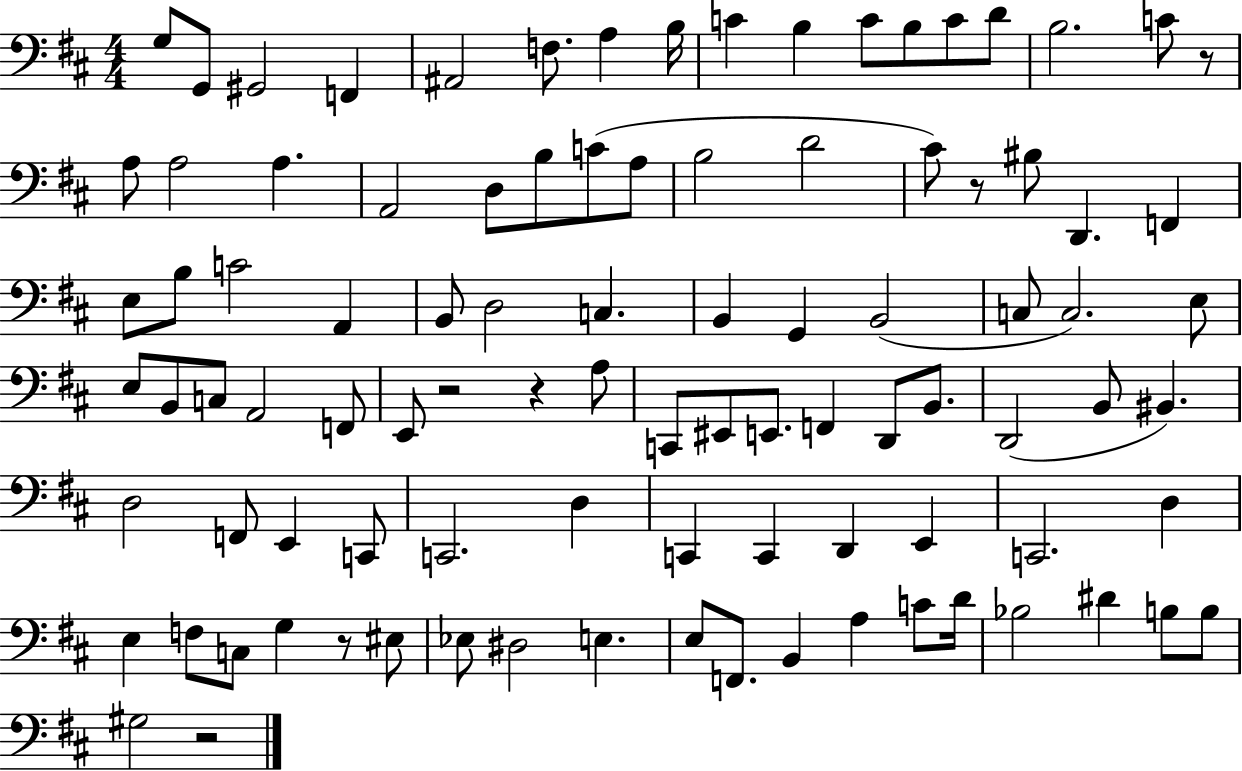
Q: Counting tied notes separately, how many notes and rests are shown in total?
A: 96